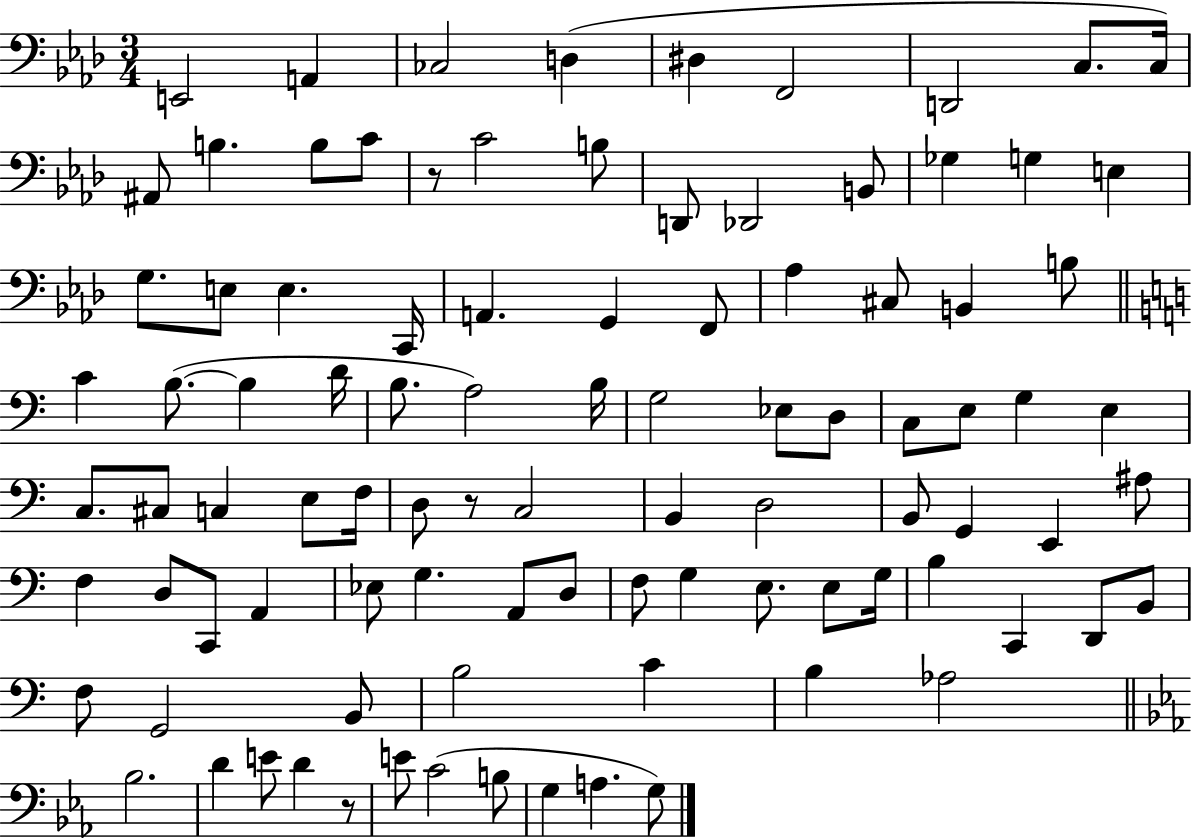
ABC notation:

X:1
T:
M:3/4
L:1/8
K:Ab clef=bass
=E,,4 =A,,2 | _C,4 (=D,2 | ^D,2 F,,4 | =D,,4 C,3/2 C,/2) |
^A,, =B,3 =B, C | z C4 =B, | =D,, _D,,4 =B,, | _G,2 =G,2 =E,2 |
G,3/2 =E, =E,3 C,,/2 | =A,,3 G,,2 F,, | A,2 ^C, =B,,2 =B, ||
K:C clef=bass
C2 (B,3/2- B,2 D/2 | B,3/2 A,4) B,/2 | G,4 _E, D, | C, E, G,2 E,2 |
C,3/2 ^C, =C,2 E, F,/2 | D, z C,4 | B,,2 D,4 | B,, G,,2 E,,2 ^A, |
F,2 D, C,, A,,2 | _E, G,3 A,, D, | F, G,2 E,3/2 E, G,/2 | B,2 C,,2 D,, B,, |
F, G,,4 B,, | B,4 C2 | B,2 _A,4 ||
K:Cm clef=bass
B,6 | D2 =E D2 z | =E (C4 =B, | G,2 =A,3 G,) |]